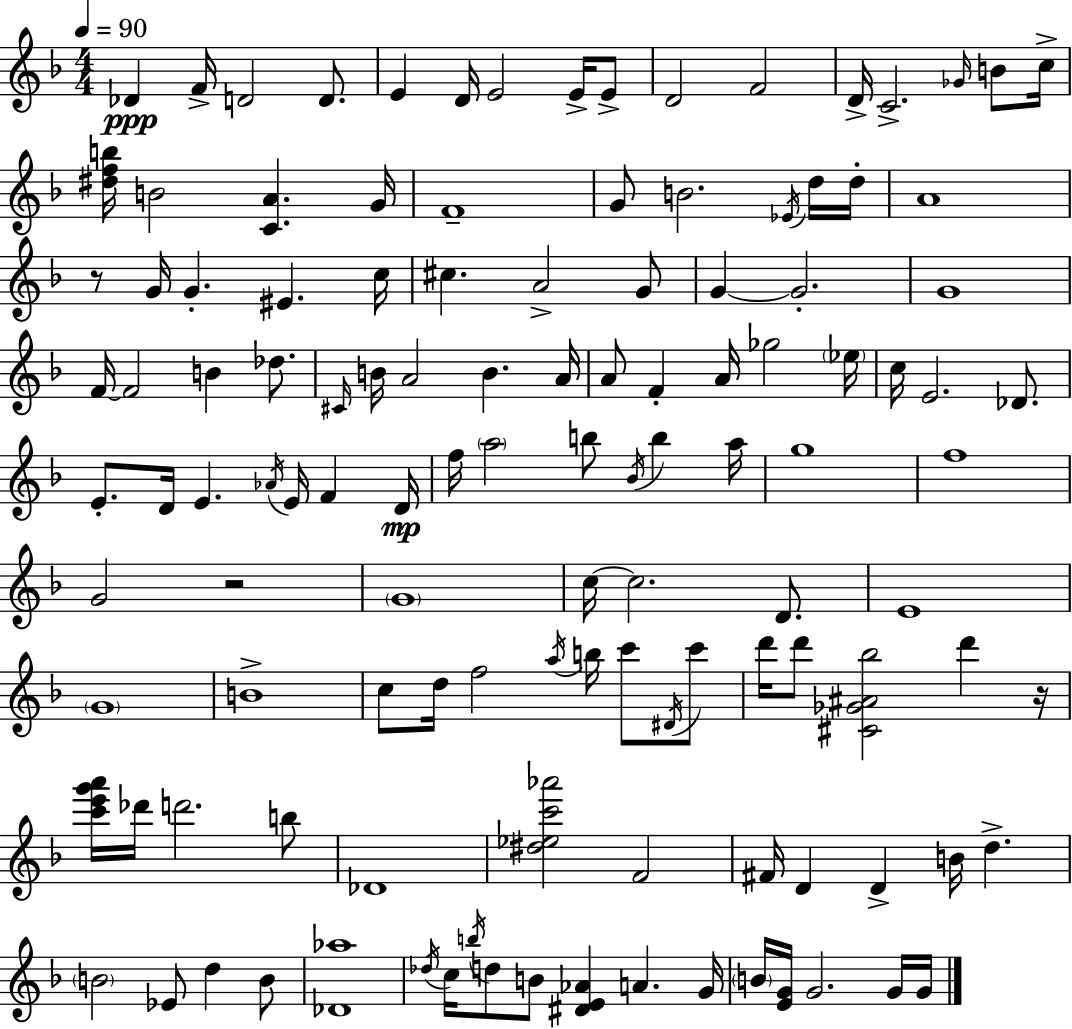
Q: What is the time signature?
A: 4/4